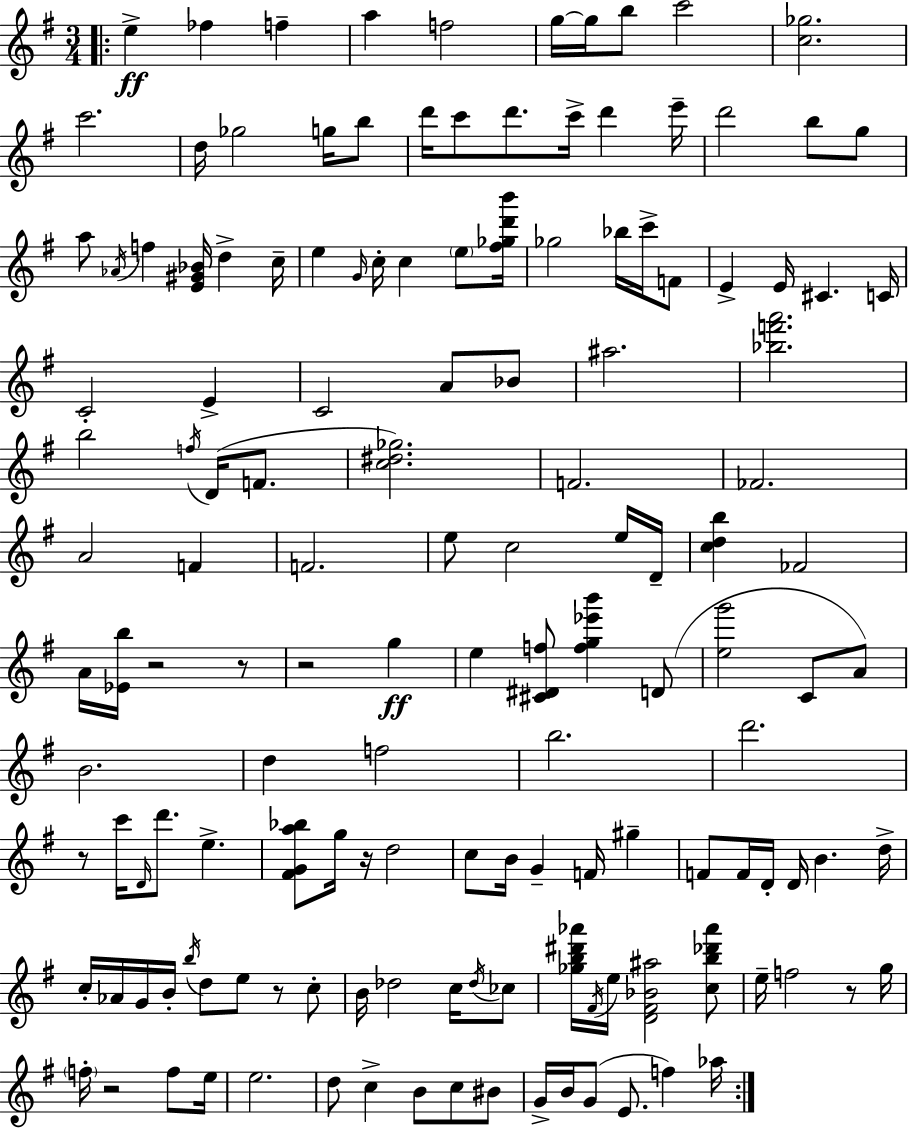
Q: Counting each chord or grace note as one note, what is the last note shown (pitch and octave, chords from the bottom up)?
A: Ab5